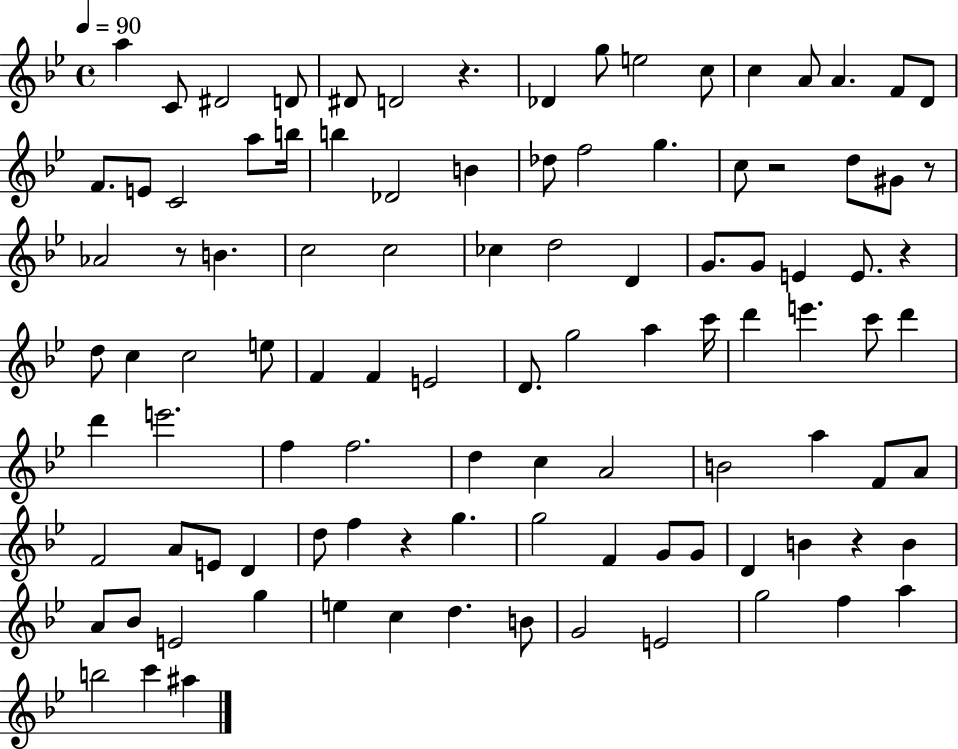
A5/q C4/e D#4/h D4/e D#4/e D4/h R/q. Db4/q G5/e E5/h C5/e C5/q A4/e A4/q. F4/e D4/e F4/e. E4/e C4/h A5/e B5/s B5/q Db4/h B4/q Db5/e F5/h G5/q. C5/e R/h D5/e G#4/e R/e Ab4/h R/e B4/q. C5/h C5/h Cb5/q D5/h D4/q G4/e. G4/e E4/q E4/e. R/q D5/e C5/q C5/h E5/e F4/q F4/q E4/h D4/e. G5/h A5/q C6/s D6/q E6/q. C6/e D6/q D6/q E6/h. F5/q F5/h. D5/q C5/q A4/h B4/h A5/q F4/e A4/e F4/h A4/e E4/e D4/q D5/e F5/q R/q G5/q. G5/h F4/q G4/e G4/e D4/q B4/q R/q B4/q A4/e Bb4/e E4/h G5/q E5/q C5/q D5/q. B4/e G4/h E4/h G5/h F5/q A5/q B5/h C6/q A#5/q